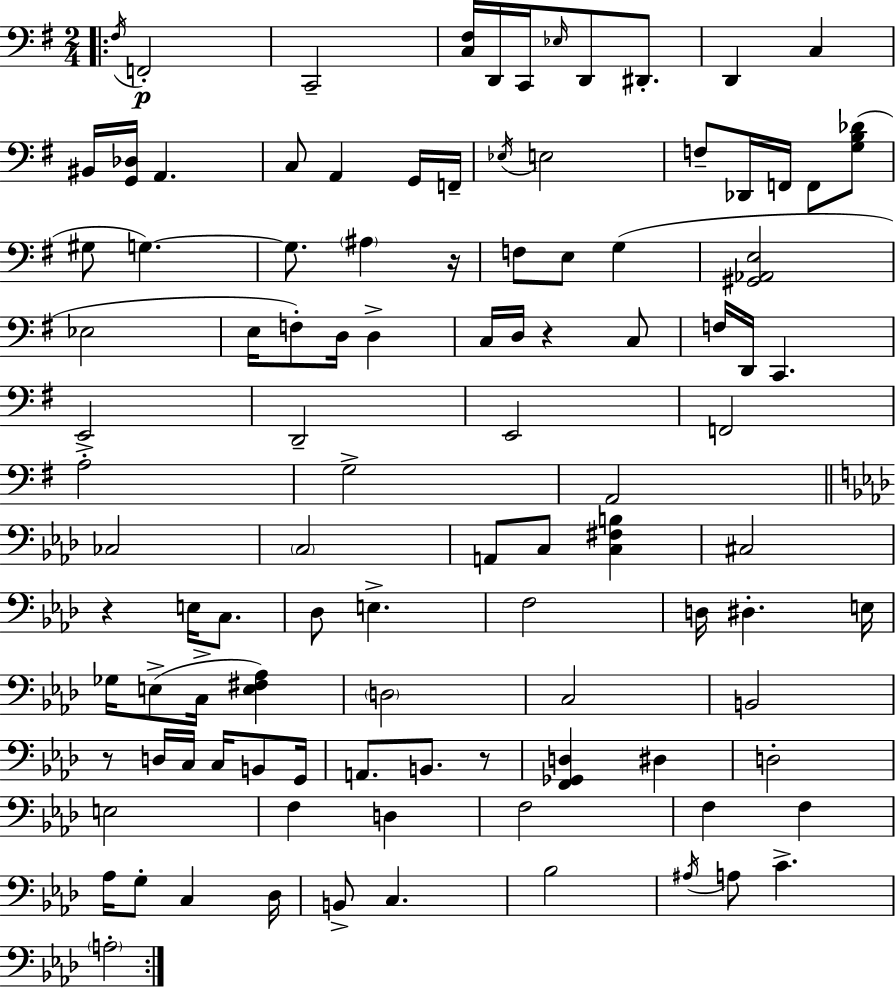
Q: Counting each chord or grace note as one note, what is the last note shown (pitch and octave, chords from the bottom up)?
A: A3